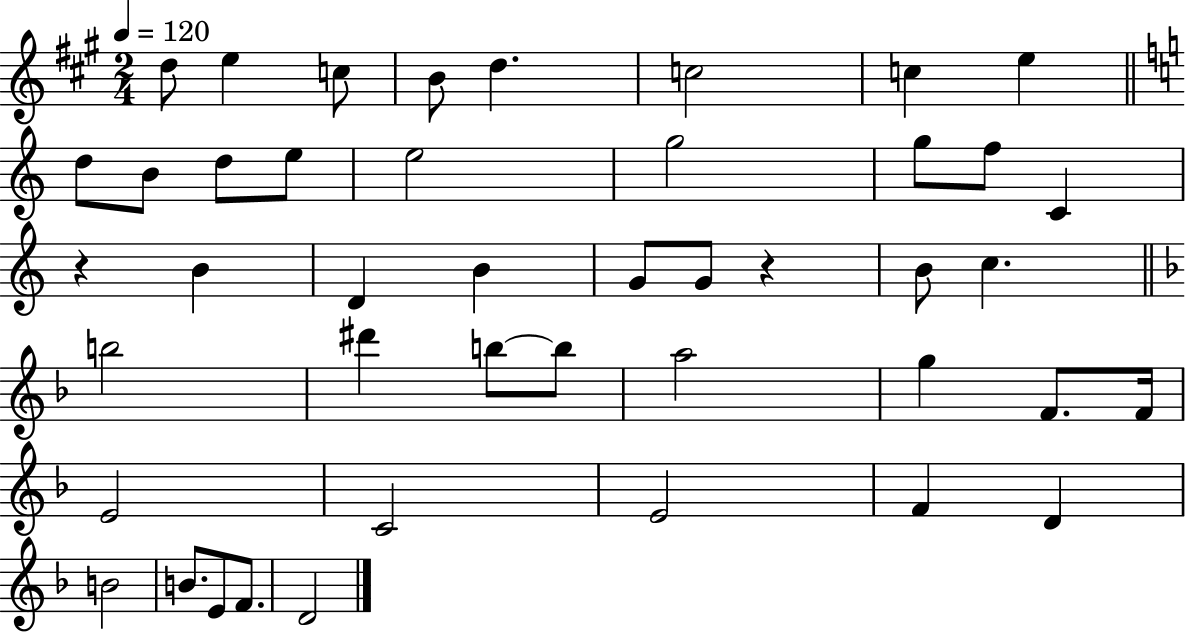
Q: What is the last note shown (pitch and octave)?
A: D4